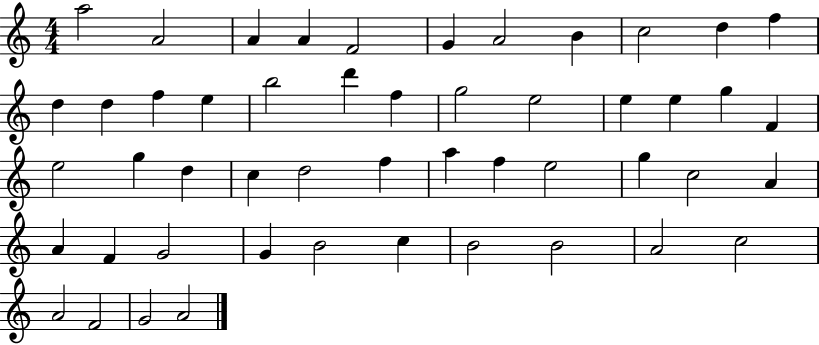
{
  \clef treble
  \numericTimeSignature
  \time 4/4
  \key c \major
  a''2 a'2 | a'4 a'4 f'2 | g'4 a'2 b'4 | c''2 d''4 f''4 | \break d''4 d''4 f''4 e''4 | b''2 d'''4 f''4 | g''2 e''2 | e''4 e''4 g''4 f'4 | \break e''2 g''4 d''4 | c''4 d''2 f''4 | a''4 f''4 e''2 | g''4 c''2 a'4 | \break a'4 f'4 g'2 | g'4 b'2 c''4 | b'2 b'2 | a'2 c''2 | \break a'2 f'2 | g'2 a'2 | \bar "|."
}